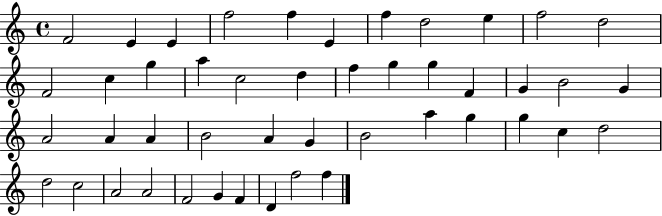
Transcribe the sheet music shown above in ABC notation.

X:1
T:
M:C
L:1/8
K:C
F4 E2 E2 | f4 f2 E2 | f2 d4 e2 | f4 d4 |
F4 c2 g2 | a2 c4 d2 | f2 g2 g2 F2 | G2 B4 G2 |
A4 A2 A2 | B4 A2 G2 | B4 a2 g2 | g2 c2 d4 |
d4 c4 | A4 A4 | F4 G2 F2 | D2 f4 f2 |]